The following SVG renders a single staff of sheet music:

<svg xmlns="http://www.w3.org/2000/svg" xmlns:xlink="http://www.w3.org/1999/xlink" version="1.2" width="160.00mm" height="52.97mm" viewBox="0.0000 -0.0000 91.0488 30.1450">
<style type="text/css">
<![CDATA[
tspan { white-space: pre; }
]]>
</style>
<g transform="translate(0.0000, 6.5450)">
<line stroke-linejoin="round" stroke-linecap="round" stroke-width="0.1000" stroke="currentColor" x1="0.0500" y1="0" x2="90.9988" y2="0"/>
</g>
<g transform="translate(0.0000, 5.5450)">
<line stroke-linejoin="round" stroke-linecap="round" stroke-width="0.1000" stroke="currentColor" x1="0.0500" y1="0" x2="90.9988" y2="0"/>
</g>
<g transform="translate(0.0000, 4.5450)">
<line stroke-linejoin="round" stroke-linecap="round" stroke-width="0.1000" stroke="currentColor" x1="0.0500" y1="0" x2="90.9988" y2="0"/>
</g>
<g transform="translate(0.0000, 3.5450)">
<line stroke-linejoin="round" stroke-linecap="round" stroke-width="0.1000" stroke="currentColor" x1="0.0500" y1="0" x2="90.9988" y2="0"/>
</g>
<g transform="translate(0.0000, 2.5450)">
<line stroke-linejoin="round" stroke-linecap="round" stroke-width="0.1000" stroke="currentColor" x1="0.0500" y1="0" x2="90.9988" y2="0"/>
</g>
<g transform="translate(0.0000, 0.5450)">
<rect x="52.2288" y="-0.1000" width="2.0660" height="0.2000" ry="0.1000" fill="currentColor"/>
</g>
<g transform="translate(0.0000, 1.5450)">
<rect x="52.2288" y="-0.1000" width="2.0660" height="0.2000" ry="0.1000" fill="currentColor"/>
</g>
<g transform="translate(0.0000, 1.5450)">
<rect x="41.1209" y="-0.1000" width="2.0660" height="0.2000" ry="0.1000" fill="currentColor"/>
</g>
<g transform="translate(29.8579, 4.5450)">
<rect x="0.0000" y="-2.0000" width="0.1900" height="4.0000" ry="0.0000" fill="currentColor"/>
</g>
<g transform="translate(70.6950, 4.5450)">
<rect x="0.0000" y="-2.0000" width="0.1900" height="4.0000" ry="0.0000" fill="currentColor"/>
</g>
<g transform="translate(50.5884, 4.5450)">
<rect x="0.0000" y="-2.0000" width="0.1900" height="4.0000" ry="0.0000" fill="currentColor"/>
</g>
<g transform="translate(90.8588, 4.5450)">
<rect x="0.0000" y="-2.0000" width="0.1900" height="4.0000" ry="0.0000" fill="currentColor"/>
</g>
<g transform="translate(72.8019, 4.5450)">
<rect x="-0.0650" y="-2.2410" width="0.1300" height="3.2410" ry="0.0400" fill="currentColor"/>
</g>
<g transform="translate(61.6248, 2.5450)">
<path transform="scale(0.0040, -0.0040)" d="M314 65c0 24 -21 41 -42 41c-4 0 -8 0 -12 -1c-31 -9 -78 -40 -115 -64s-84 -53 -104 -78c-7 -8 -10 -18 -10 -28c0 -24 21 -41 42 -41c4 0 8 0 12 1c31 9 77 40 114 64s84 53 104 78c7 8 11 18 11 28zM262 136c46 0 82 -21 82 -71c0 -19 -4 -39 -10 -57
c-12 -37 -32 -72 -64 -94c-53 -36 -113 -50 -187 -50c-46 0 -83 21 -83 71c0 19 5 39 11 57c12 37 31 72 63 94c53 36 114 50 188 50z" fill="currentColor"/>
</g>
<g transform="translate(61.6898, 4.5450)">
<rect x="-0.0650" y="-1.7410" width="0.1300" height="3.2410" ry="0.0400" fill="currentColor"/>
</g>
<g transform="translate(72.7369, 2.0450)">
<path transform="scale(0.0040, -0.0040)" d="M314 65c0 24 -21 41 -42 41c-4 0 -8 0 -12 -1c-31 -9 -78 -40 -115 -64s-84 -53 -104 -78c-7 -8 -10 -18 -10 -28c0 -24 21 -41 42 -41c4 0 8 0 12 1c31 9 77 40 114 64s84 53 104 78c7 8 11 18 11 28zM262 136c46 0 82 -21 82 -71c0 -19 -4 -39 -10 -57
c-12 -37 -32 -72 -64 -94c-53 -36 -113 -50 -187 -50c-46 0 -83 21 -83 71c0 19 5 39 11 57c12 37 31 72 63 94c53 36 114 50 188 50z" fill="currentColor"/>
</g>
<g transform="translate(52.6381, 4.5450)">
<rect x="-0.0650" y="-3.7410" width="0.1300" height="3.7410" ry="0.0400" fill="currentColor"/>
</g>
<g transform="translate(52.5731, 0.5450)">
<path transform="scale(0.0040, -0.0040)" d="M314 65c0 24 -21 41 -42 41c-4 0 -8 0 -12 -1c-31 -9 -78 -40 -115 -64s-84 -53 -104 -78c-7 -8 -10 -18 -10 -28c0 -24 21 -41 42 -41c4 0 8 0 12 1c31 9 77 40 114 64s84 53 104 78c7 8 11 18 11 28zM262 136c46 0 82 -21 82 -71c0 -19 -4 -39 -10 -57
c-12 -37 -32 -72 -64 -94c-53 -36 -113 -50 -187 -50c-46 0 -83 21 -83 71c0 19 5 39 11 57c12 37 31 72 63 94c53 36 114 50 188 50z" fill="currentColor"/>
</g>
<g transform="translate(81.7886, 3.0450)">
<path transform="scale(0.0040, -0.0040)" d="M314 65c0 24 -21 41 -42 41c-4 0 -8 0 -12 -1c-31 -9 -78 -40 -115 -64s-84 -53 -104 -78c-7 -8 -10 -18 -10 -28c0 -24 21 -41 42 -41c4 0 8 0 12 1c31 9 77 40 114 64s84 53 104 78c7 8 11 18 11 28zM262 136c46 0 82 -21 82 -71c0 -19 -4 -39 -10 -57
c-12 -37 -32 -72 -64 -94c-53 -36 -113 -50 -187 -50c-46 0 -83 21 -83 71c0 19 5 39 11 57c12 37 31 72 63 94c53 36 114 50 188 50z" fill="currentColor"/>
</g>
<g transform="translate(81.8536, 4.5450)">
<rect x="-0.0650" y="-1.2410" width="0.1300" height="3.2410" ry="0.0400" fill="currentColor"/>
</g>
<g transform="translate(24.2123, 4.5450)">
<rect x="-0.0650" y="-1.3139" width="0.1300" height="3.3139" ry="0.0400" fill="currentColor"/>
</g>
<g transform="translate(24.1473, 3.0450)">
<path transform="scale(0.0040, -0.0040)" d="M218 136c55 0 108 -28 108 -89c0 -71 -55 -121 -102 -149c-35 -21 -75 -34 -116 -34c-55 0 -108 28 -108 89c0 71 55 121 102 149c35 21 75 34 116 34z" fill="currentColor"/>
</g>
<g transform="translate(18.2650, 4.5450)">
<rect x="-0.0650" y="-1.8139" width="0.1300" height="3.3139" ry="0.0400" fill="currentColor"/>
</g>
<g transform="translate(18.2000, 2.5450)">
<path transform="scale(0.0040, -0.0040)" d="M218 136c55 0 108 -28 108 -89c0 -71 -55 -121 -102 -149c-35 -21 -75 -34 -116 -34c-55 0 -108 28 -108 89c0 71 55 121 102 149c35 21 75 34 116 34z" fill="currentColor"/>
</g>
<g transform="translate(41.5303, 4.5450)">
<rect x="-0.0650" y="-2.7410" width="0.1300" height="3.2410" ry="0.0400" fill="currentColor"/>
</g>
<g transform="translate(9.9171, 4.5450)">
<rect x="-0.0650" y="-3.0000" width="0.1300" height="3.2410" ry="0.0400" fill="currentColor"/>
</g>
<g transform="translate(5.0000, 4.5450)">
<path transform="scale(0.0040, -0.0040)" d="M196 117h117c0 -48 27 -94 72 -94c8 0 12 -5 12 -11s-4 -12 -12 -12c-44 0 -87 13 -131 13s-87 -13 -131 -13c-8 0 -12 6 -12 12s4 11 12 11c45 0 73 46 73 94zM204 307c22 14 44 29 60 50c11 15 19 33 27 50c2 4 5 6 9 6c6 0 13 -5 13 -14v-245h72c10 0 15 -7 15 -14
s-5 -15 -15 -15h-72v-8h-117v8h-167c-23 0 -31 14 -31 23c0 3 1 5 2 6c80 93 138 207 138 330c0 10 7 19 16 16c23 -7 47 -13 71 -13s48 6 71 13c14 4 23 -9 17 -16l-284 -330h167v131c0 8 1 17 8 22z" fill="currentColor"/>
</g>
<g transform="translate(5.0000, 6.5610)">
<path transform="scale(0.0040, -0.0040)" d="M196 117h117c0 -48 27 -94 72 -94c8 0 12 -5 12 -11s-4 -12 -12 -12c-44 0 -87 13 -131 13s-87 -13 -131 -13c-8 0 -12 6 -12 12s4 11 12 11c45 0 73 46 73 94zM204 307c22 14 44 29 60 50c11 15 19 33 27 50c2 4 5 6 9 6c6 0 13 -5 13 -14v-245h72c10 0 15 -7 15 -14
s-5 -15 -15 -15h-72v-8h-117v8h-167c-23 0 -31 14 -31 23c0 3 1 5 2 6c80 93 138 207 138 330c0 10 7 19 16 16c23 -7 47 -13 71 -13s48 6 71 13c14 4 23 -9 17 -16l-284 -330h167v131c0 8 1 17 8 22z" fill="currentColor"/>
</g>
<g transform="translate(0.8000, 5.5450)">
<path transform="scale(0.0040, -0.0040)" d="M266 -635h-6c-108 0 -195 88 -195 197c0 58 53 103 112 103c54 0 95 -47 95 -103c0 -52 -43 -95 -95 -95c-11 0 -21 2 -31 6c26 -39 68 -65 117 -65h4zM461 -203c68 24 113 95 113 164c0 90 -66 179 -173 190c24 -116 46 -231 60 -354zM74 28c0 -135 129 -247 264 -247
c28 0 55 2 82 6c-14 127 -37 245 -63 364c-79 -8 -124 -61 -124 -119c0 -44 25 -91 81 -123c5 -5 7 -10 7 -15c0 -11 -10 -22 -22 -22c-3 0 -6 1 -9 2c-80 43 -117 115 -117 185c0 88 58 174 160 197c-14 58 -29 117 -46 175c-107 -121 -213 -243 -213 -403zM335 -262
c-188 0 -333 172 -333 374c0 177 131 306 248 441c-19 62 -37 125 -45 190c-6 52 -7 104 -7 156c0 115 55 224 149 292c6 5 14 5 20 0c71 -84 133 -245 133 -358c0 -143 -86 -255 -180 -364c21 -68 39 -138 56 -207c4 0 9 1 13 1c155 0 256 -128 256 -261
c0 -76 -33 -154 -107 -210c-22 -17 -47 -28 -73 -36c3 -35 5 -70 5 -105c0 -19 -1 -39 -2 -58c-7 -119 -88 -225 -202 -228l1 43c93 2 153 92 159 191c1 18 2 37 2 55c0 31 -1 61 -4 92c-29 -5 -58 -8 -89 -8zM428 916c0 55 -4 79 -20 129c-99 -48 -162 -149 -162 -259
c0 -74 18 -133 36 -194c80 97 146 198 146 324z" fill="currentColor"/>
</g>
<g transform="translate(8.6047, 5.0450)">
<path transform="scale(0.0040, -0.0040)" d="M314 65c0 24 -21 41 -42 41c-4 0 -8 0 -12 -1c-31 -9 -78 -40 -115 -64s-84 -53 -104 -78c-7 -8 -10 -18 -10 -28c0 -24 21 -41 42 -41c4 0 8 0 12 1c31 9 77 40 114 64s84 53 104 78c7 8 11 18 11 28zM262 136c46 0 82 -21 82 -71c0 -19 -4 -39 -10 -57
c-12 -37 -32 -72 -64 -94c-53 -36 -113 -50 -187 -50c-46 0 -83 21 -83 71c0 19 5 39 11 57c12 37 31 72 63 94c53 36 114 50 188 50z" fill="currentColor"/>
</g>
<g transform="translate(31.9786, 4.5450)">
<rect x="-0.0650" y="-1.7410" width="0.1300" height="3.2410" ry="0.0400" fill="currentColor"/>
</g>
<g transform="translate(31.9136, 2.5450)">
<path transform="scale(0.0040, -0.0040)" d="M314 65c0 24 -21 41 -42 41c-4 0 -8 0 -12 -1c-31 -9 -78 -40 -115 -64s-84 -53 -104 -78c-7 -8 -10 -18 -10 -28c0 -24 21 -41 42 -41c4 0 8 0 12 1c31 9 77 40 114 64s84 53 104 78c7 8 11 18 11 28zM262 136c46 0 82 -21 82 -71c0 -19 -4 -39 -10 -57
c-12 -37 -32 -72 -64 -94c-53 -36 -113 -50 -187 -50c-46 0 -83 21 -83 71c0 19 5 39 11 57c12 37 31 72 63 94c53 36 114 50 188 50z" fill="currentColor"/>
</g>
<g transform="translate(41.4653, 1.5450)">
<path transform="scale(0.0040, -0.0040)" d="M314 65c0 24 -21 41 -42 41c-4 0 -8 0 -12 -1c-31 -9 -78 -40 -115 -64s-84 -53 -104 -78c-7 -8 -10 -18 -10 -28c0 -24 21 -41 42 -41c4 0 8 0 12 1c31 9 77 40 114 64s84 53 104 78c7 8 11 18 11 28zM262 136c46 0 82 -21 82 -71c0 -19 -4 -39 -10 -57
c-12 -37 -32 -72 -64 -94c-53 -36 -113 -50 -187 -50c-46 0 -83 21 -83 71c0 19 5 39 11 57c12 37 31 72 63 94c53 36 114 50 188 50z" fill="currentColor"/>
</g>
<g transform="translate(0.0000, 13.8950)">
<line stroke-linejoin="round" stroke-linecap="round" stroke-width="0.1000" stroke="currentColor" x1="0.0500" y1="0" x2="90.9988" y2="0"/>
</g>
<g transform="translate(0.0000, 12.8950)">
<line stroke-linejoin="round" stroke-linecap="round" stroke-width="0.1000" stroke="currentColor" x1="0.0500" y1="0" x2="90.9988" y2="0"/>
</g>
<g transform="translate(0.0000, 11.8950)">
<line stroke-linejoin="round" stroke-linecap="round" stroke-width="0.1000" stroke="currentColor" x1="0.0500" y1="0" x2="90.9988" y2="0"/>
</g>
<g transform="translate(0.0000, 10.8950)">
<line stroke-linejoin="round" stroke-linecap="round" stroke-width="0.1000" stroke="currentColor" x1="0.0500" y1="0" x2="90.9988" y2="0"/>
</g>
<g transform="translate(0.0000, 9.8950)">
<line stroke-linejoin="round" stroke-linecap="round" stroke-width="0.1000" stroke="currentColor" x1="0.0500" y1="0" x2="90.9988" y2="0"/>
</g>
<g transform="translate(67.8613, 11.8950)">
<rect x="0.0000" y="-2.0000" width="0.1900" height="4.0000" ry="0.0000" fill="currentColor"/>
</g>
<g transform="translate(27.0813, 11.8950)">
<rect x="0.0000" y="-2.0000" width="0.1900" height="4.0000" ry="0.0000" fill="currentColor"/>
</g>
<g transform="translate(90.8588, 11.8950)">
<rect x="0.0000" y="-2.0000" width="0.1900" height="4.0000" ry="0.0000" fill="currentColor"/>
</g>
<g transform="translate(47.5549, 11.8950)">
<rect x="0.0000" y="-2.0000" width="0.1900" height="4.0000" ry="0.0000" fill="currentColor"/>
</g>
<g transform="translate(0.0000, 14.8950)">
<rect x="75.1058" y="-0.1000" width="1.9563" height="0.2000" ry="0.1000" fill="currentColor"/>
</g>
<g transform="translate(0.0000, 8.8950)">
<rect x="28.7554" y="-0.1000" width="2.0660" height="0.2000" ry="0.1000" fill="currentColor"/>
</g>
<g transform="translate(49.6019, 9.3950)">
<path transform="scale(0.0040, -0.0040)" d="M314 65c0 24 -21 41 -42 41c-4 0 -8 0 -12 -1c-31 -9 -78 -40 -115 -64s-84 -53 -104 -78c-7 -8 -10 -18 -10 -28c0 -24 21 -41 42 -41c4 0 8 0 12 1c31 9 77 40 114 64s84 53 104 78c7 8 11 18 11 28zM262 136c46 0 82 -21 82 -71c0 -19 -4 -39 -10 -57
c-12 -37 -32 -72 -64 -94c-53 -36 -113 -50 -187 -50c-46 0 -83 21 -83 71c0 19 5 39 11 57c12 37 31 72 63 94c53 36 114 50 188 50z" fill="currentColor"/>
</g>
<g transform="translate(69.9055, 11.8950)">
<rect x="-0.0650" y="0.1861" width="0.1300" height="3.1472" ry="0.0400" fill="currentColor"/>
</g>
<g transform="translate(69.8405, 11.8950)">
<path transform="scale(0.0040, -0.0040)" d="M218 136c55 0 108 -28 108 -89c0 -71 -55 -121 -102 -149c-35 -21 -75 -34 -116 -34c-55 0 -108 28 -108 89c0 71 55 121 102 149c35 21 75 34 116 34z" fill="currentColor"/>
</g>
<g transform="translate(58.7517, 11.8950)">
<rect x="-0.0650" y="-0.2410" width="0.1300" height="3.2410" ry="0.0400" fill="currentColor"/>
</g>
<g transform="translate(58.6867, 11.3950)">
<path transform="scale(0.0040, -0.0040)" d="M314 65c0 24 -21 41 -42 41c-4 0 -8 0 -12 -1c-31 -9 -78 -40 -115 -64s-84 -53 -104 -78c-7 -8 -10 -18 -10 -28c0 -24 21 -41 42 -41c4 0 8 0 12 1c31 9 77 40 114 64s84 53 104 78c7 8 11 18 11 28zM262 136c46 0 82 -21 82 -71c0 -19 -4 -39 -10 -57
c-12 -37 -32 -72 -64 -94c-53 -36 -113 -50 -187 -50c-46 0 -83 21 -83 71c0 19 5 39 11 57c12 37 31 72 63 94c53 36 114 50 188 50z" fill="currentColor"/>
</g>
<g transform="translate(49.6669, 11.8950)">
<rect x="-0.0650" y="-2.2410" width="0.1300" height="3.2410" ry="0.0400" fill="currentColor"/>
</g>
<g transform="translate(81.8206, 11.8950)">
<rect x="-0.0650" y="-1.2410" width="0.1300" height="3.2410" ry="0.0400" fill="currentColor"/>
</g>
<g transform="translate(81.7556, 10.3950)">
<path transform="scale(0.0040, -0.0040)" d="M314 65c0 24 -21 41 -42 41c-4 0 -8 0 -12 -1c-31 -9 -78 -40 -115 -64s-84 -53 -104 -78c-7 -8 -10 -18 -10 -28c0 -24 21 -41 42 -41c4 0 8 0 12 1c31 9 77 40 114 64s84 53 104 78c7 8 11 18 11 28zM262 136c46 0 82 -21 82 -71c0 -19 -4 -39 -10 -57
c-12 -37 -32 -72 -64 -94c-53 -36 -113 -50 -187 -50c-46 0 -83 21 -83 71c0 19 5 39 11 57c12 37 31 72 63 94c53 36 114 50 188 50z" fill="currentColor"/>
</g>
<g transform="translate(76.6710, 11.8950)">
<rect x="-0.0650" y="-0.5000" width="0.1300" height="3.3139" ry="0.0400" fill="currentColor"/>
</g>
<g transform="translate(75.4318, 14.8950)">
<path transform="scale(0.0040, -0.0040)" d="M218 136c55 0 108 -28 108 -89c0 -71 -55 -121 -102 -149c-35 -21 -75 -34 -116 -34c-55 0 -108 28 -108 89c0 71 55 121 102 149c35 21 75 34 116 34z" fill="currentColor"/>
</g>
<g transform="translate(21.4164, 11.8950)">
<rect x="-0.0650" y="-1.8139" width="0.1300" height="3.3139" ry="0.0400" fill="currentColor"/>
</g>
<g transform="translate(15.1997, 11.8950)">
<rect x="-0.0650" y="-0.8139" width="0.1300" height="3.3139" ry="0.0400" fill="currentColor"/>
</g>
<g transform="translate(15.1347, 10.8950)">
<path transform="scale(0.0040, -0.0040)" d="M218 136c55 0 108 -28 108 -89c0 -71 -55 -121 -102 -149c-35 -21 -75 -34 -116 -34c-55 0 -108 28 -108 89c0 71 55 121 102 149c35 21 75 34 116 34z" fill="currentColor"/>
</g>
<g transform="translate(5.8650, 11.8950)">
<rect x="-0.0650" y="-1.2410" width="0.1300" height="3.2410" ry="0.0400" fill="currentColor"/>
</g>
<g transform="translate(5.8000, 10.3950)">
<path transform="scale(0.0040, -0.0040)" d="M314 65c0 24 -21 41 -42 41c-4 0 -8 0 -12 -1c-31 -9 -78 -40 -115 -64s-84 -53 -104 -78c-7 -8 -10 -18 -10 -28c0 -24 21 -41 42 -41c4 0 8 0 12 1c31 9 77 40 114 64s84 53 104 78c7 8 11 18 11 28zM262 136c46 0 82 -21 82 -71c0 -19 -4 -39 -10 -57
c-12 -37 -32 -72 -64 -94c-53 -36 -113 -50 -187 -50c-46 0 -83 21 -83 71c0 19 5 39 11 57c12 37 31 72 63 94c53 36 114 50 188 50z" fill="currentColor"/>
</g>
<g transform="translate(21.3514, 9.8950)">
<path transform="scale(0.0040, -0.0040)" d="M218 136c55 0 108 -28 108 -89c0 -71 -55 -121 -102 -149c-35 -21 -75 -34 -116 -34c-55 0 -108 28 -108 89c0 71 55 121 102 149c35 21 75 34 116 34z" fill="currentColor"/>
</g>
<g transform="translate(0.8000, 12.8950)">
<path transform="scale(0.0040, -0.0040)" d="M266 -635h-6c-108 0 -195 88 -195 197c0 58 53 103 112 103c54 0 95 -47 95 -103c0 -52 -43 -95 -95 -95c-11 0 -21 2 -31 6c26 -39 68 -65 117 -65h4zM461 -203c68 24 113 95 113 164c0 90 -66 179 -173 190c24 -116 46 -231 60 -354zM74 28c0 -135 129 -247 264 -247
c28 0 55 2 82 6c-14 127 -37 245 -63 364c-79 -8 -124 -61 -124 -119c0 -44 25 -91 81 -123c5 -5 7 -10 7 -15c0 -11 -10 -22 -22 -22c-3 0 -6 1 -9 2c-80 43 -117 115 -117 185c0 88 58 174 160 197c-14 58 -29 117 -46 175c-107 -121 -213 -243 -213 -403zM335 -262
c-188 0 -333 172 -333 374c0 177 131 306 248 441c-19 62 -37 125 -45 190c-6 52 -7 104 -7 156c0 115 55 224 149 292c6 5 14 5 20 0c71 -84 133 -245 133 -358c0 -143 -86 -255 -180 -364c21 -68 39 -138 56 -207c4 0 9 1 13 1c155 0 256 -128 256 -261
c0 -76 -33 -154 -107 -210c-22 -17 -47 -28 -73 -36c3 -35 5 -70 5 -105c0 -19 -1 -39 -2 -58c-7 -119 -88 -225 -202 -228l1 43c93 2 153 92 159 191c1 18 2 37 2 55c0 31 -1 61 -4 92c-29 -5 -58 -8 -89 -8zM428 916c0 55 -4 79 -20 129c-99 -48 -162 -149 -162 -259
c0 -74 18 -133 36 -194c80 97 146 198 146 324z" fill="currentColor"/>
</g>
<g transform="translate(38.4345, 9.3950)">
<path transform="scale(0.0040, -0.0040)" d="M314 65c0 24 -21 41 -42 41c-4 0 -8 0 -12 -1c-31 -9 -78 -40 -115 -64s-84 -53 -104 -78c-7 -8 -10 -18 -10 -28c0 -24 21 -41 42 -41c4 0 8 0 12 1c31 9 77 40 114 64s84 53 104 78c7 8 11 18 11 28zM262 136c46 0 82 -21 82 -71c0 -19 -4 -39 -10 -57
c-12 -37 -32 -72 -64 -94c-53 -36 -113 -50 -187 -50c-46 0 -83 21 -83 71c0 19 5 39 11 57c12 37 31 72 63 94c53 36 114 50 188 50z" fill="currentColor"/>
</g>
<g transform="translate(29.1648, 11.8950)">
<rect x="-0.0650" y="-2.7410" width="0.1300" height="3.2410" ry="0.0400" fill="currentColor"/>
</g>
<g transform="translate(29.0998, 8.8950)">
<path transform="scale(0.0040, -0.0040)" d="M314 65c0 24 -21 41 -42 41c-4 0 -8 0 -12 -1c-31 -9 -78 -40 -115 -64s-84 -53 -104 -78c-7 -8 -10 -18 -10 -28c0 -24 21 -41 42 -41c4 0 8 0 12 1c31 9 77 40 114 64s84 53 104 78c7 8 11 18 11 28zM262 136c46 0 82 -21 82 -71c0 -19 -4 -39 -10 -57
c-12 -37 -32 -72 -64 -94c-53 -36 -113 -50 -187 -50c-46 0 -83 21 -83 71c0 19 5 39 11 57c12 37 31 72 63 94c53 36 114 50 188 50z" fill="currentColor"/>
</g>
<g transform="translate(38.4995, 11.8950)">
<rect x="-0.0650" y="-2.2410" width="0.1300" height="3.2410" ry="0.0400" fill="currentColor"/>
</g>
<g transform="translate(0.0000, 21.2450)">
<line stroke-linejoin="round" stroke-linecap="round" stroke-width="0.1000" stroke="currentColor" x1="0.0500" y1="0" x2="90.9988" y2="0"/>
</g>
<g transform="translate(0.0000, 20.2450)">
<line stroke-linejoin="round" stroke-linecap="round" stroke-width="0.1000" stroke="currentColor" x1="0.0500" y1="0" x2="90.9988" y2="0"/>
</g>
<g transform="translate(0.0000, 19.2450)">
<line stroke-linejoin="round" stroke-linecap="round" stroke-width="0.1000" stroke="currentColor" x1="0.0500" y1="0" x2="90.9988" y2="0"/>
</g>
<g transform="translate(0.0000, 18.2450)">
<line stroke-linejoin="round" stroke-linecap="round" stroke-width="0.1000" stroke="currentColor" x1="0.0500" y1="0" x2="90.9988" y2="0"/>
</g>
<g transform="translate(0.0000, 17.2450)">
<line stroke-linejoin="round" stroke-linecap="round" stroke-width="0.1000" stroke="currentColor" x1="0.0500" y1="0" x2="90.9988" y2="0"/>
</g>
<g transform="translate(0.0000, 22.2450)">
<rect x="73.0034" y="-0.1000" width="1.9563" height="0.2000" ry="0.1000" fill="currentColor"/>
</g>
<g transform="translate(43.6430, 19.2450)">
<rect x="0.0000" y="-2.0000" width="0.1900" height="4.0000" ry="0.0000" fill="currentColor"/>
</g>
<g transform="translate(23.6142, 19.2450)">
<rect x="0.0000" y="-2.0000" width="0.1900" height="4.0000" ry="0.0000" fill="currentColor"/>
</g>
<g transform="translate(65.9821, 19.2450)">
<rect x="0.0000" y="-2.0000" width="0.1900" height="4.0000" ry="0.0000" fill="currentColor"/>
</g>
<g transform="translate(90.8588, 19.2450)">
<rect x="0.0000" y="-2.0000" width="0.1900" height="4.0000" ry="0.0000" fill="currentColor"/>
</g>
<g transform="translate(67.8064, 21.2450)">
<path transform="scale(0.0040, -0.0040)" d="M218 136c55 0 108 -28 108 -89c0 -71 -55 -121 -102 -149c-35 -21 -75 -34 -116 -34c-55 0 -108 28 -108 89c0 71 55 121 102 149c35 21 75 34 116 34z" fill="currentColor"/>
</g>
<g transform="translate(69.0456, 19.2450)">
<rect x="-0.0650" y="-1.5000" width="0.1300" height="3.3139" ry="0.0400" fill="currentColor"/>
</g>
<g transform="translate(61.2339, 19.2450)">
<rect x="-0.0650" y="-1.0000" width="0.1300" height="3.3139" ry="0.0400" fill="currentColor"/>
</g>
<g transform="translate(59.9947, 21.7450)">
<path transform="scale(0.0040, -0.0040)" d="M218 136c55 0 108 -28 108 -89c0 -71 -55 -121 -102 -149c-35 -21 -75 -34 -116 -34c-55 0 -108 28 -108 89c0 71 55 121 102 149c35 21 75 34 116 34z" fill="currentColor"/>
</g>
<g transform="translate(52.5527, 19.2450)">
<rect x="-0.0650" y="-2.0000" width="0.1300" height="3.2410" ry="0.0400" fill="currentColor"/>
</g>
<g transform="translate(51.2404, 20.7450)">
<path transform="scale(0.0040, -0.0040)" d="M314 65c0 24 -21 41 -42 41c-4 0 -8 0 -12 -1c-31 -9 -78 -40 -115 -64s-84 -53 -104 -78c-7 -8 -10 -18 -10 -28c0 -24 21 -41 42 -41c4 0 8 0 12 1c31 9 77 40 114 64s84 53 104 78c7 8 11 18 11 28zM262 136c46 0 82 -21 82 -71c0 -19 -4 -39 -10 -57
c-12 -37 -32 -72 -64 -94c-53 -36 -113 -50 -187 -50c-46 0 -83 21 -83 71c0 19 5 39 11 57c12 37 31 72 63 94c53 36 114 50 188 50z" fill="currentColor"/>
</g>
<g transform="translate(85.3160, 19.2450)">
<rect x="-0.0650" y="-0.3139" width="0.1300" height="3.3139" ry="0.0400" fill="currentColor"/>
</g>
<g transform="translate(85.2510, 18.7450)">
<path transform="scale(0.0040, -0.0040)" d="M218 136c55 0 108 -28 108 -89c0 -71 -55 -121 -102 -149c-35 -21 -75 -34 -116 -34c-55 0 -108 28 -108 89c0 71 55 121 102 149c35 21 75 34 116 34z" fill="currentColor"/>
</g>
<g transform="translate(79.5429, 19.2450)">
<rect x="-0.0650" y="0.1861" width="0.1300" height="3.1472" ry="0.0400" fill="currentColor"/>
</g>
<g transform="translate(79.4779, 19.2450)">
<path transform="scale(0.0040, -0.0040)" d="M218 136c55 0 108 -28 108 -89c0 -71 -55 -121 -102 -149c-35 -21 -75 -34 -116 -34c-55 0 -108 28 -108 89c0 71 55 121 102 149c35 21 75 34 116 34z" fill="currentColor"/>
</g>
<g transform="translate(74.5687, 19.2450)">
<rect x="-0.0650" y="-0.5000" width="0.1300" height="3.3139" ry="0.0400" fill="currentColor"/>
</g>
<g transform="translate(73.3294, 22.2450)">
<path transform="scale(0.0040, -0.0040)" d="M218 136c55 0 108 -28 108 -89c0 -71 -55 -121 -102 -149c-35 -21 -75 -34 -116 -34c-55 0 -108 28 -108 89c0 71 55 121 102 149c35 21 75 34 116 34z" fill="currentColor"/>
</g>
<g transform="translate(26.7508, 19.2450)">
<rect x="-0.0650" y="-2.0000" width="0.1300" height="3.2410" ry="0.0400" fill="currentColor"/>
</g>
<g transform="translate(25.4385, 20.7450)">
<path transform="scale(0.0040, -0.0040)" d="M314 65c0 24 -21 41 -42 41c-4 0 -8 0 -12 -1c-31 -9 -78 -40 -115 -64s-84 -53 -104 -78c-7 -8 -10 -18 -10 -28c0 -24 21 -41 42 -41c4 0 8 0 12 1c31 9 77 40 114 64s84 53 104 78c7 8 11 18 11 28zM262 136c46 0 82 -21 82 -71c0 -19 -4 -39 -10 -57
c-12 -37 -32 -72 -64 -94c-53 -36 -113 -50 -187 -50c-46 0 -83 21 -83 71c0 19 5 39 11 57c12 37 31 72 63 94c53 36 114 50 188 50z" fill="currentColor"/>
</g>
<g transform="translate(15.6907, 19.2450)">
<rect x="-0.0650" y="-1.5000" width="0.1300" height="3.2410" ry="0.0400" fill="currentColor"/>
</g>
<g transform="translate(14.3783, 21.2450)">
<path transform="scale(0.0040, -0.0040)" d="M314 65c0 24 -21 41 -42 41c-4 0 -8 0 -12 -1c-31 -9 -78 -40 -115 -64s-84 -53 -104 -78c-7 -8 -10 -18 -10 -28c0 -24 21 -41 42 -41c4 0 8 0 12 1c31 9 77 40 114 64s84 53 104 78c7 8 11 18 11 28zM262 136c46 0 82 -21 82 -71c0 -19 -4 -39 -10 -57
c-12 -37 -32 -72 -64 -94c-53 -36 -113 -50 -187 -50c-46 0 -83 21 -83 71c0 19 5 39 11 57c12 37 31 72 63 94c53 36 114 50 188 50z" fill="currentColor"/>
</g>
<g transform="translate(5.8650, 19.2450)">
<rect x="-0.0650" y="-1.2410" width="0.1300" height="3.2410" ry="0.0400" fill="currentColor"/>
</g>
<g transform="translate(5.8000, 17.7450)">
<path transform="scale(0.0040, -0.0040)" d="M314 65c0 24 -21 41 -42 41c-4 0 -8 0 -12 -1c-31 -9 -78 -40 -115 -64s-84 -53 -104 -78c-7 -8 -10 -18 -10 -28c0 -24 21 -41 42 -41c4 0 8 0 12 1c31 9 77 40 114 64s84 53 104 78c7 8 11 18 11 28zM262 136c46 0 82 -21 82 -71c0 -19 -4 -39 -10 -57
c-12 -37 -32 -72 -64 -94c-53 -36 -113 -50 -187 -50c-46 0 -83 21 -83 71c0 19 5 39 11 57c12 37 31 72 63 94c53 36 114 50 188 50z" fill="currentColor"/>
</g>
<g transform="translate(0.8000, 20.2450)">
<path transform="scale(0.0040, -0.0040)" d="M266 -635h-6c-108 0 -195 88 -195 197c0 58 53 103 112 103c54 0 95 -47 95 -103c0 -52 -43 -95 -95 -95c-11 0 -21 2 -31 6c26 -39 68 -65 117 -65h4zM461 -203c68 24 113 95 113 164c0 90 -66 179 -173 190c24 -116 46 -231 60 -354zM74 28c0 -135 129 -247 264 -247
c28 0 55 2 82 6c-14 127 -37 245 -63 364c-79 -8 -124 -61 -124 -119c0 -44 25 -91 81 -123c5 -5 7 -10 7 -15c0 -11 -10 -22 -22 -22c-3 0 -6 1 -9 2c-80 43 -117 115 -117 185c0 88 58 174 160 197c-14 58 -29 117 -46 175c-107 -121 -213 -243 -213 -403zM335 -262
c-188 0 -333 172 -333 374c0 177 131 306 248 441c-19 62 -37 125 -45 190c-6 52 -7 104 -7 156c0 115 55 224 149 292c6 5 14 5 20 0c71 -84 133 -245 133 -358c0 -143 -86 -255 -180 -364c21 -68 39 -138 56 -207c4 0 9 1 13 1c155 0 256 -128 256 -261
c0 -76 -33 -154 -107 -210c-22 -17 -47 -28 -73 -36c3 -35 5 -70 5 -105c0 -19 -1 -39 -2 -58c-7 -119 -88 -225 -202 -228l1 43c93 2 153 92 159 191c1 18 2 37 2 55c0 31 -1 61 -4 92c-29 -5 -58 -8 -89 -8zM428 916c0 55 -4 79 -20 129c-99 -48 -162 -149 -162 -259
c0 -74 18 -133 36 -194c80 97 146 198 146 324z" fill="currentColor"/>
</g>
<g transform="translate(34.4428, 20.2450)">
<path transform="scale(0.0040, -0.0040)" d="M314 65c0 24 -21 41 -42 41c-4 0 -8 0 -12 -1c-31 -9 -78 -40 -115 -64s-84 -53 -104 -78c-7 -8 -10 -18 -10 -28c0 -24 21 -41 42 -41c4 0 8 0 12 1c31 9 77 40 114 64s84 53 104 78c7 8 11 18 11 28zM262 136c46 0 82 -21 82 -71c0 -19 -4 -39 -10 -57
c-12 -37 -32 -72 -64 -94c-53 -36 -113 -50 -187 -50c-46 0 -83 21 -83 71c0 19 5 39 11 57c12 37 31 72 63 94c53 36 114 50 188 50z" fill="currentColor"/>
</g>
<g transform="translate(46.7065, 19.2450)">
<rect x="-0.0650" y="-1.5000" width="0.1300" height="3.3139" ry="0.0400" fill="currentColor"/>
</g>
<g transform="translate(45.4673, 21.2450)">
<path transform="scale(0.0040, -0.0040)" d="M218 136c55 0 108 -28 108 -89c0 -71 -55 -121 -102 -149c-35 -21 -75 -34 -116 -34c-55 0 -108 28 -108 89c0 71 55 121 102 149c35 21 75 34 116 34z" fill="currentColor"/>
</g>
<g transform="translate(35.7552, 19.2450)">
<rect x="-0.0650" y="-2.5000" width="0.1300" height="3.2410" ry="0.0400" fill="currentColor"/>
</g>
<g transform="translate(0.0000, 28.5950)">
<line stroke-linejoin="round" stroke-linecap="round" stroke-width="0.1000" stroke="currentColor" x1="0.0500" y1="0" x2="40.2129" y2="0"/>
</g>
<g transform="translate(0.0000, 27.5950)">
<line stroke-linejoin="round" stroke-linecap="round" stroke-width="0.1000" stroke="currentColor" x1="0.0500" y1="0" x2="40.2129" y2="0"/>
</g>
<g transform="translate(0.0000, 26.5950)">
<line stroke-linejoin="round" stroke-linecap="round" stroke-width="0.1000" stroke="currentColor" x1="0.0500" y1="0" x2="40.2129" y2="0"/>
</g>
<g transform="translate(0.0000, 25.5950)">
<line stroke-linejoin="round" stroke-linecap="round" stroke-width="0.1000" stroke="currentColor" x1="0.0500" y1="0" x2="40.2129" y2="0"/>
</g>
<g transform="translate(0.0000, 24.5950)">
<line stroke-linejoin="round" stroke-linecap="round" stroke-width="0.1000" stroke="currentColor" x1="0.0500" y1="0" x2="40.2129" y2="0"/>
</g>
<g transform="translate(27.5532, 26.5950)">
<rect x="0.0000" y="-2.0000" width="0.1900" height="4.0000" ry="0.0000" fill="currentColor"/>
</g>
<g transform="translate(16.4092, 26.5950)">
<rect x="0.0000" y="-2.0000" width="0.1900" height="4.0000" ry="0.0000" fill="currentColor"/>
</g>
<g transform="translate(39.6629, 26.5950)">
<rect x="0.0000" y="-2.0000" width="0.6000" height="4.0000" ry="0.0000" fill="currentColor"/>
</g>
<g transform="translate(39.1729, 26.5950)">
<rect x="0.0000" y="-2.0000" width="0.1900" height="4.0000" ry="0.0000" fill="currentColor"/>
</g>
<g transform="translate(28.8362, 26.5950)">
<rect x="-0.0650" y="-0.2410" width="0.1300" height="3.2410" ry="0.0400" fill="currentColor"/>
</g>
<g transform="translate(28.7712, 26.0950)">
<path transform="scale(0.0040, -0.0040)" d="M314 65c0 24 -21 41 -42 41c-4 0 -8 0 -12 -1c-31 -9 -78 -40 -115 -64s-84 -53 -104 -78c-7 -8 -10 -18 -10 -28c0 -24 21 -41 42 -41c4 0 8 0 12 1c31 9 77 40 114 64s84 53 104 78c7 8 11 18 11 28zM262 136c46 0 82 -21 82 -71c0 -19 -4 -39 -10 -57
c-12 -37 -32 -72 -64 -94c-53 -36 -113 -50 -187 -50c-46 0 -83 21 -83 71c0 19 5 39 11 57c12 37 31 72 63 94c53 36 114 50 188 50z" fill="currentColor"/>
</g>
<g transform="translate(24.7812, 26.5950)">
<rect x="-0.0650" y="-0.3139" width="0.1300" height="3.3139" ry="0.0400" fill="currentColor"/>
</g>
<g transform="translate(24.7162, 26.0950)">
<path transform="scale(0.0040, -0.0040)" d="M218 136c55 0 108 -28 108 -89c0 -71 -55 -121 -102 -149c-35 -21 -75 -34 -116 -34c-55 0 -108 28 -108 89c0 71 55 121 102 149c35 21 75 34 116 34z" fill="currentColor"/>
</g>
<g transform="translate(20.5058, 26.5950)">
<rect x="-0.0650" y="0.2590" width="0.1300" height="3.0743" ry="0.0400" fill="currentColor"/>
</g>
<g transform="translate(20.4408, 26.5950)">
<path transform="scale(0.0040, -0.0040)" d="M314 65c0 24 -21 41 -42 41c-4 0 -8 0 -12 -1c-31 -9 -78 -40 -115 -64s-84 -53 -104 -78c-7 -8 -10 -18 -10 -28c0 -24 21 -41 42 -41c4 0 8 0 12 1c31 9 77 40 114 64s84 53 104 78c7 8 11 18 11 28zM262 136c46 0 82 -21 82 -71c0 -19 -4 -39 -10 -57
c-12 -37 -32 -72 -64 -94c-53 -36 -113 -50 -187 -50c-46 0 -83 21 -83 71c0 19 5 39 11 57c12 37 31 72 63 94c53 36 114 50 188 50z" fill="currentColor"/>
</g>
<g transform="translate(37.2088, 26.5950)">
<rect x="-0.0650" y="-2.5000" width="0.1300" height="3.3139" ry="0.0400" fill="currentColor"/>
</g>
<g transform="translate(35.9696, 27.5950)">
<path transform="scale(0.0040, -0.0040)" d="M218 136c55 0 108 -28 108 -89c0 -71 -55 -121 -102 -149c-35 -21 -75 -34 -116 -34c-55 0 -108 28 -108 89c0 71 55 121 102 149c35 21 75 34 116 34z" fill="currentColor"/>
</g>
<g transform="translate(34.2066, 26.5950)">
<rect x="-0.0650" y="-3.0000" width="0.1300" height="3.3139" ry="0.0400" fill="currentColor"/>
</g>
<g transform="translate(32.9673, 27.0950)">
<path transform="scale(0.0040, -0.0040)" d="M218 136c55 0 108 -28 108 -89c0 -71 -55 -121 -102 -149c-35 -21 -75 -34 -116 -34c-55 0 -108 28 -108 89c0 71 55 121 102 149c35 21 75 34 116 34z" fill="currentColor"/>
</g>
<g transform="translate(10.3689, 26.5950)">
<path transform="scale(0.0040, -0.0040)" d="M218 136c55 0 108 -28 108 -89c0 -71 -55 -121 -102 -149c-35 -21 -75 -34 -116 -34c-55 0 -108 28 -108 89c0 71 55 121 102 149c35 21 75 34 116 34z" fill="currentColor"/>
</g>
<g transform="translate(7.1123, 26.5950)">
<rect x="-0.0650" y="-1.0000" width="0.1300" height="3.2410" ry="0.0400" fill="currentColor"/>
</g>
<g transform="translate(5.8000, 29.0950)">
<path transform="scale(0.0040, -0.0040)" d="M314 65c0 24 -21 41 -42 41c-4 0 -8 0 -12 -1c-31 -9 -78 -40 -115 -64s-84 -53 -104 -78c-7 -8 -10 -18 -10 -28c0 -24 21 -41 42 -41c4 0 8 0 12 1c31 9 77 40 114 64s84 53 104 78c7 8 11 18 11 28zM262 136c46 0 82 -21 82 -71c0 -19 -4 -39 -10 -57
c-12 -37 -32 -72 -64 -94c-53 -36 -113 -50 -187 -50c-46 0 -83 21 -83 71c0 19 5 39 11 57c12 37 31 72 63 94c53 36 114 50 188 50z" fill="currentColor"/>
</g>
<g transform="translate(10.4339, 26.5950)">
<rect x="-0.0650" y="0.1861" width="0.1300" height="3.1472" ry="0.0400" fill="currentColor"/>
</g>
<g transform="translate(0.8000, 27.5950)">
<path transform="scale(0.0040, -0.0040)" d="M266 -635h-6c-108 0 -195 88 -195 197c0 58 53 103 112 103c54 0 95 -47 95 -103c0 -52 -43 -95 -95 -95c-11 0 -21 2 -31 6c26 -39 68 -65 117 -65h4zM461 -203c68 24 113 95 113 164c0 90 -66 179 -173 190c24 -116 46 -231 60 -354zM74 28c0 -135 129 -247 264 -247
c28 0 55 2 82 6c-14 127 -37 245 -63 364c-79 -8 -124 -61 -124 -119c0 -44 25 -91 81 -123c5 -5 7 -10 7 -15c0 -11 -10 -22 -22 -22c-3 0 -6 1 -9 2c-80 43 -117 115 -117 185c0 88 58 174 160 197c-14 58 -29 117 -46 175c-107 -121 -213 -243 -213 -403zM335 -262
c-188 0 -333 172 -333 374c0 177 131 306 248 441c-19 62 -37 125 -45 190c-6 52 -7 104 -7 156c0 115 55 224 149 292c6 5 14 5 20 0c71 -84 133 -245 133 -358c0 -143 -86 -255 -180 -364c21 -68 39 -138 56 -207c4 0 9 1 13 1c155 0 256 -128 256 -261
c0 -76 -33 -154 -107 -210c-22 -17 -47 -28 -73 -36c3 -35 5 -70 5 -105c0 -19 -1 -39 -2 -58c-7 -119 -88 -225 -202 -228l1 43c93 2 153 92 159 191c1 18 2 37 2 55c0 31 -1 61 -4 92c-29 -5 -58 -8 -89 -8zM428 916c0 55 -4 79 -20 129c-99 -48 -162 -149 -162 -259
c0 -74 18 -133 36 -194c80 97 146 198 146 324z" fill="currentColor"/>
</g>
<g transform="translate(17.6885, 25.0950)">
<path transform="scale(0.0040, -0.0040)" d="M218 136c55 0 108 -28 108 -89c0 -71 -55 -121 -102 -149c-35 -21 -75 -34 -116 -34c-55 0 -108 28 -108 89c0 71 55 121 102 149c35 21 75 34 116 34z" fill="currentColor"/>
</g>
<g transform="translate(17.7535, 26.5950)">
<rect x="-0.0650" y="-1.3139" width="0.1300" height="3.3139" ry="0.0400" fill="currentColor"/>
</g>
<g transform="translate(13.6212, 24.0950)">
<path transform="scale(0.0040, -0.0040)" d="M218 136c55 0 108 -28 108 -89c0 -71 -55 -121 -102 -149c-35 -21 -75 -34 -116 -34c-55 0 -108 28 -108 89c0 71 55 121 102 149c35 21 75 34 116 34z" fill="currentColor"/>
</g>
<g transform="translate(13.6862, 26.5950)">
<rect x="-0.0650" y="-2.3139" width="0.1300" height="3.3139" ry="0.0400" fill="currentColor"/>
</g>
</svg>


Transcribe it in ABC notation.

X:1
T:
M:4/4
L:1/8
K:C
A4 f2 e2 | f4 a4 | c'4 f4 | g4 e4 |
e4 d2 f2 | a4 g4 | g4 c4 | B2 C2 e4 |
e4 E4 | F4 G4 | E2 F4 D2 | E2 C2 B2 c2 |
D4 B2 g2 | e2 B4 c2 | c4 A2 G2 |]